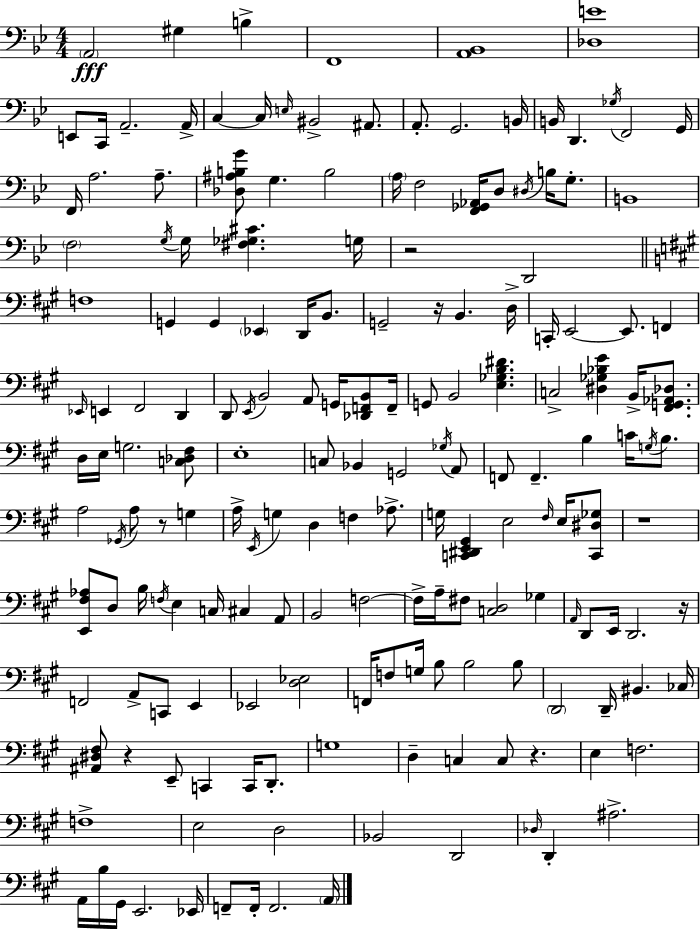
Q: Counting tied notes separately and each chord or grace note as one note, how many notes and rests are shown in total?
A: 176